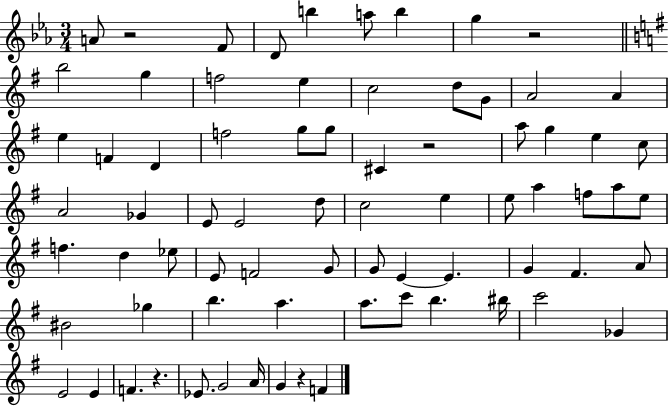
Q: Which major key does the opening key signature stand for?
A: Eb major